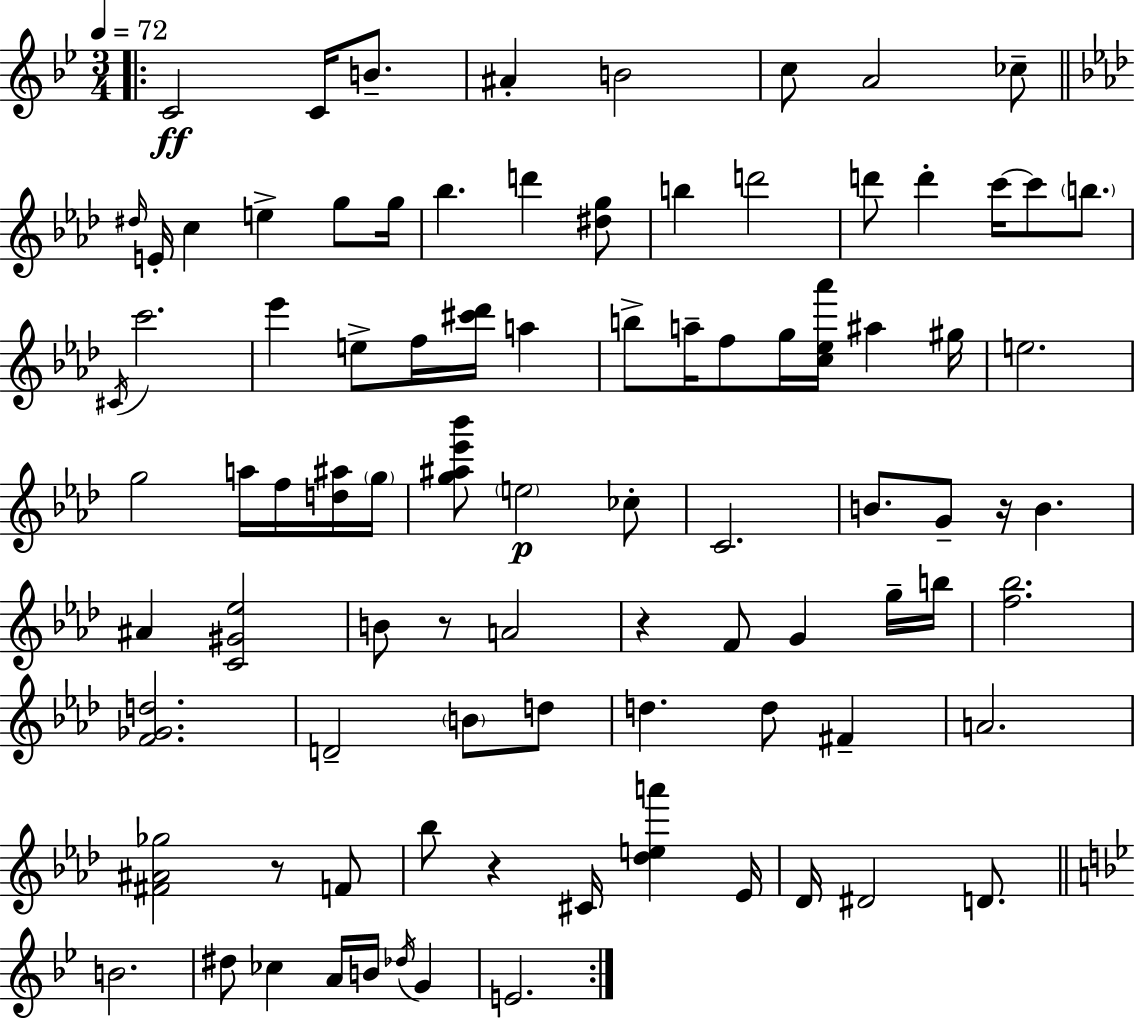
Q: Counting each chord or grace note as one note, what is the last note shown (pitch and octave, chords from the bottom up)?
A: E4